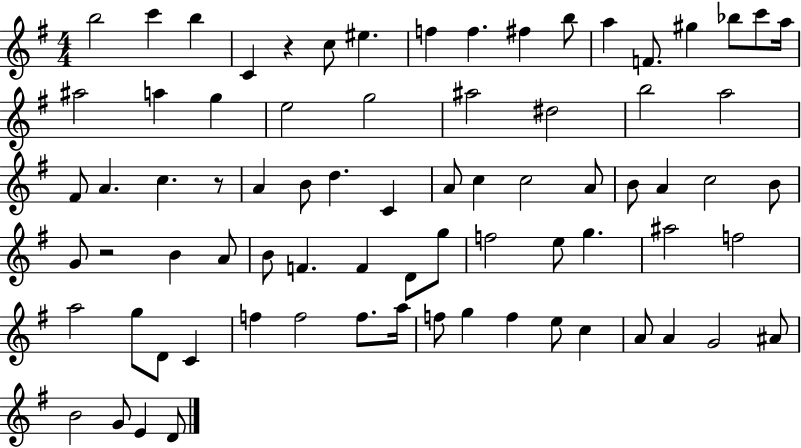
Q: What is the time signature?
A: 4/4